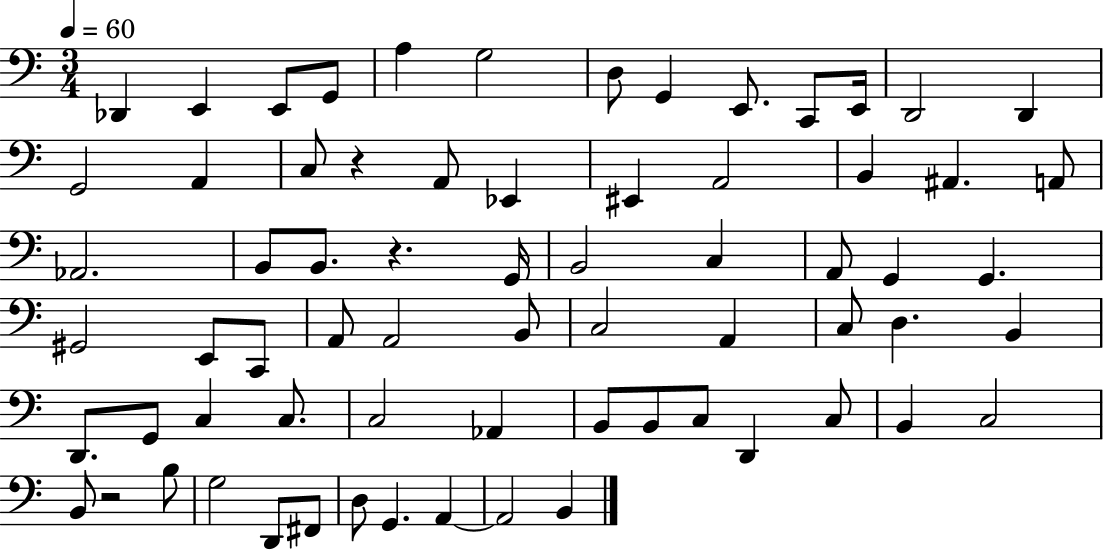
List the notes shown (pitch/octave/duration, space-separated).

Db2/q E2/q E2/e G2/e A3/q G3/h D3/e G2/q E2/e. C2/e E2/s D2/h D2/q G2/h A2/q C3/e R/q A2/e Eb2/q E#2/q A2/h B2/q A#2/q. A2/e Ab2/h. B2/e B2/e. R/q. G2/s B2/h C3/q A2/e G2/q G2/q. G#2/h E2/e C2/e A2/e A2/h B2/e C3/h A2/q C3/e D3/q. B2/q D2/e. G2/e C3/q C3/e. C3/h Ab2/q B2/e B2/e C3/e D2/q C3/e B2/q C3/h B2/e R/h B3/e G3/h D2/e F#2/e D3/e G2/q. A2/q A2/h B2/q